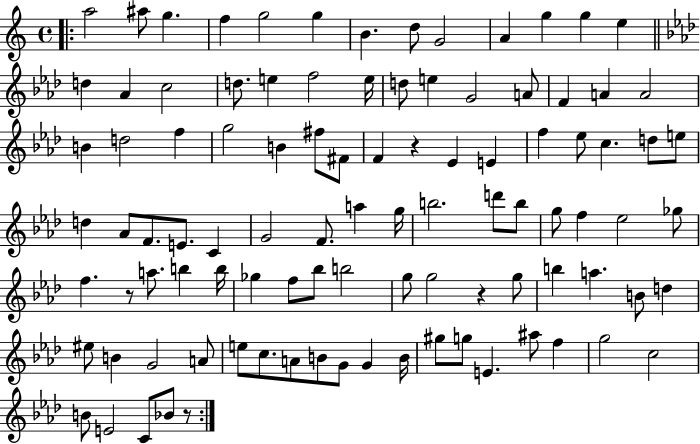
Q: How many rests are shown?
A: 4